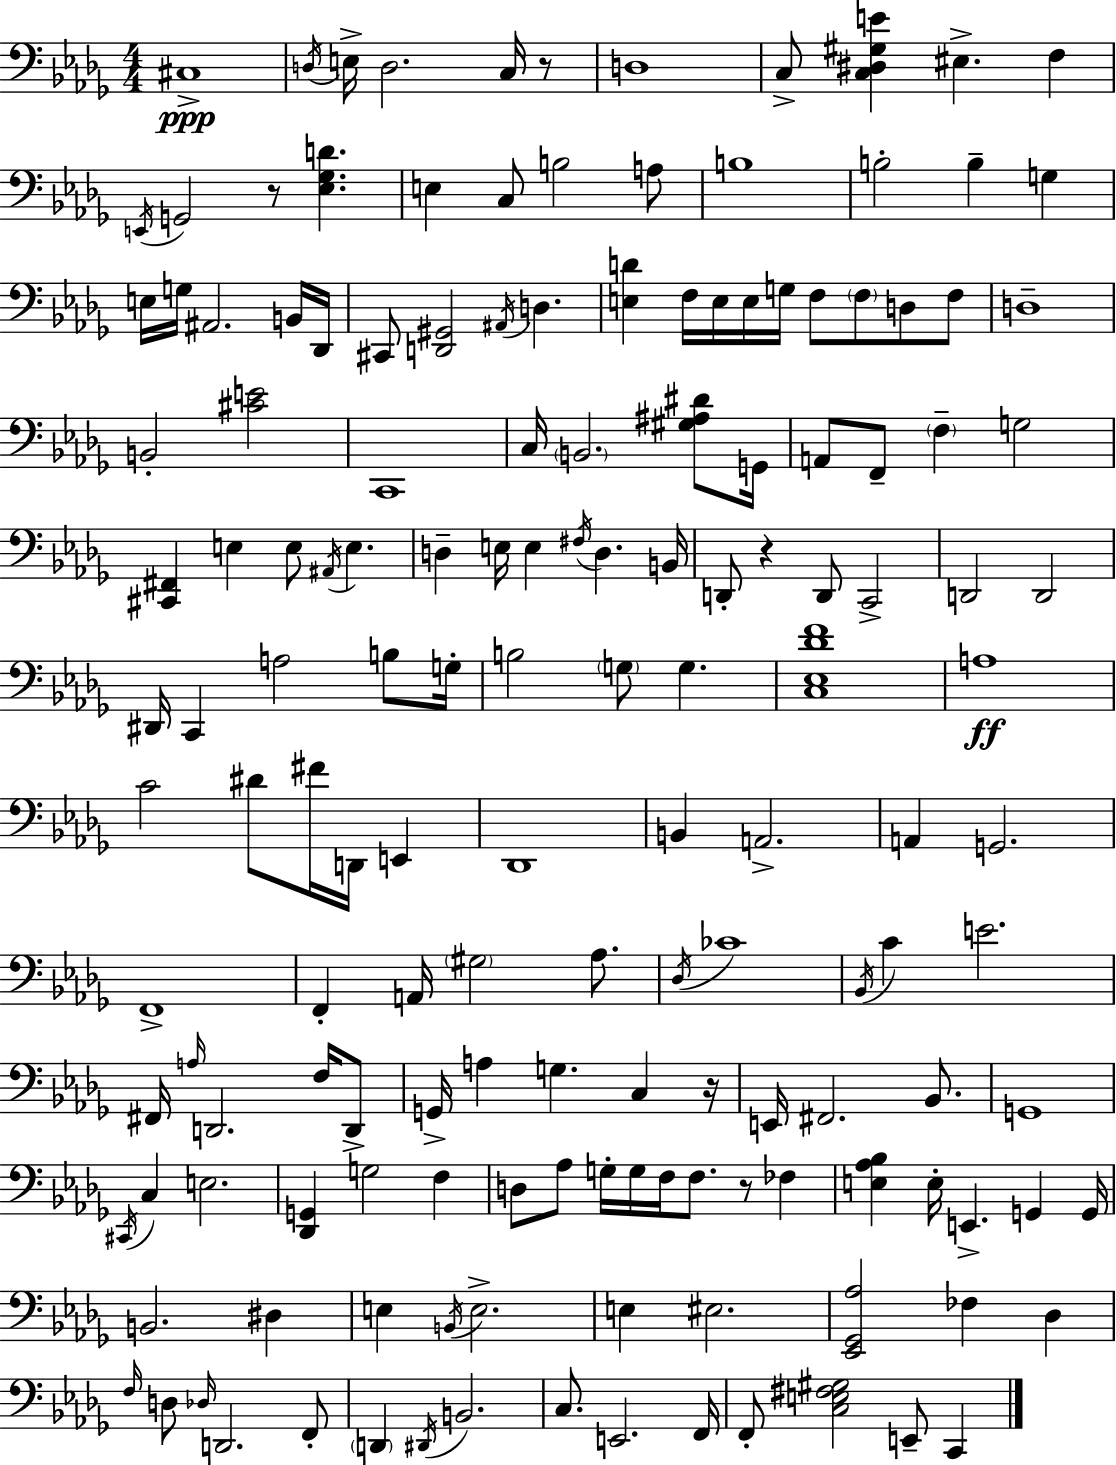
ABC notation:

X:1
T:
M:4/4
L:1/8
K:Bbm clef=bass
!ppp!!accent!^C,8 | {/=D,/2} !accent!=E,/2 =D,6 C,/2 z | =D,8 | !accent!C, [C,^D,^G,=E]2 !accent!^E,3 F,2 |
{/=E,,/2} =G,,4 z [_E,_G,=D]3 | =E,2 C, =B,4 =A, | =B,8 | .=B,4 !tenuto!=B,2 =G,2 |
=E,/2 =G,/2 ^A,,6 =B,,/2 D,,/2 | ^C,, [=D,,^G,,]4 {/^A,,/2} =D,3 | [=E,=D]2 F,/2 =E,/2 =E,/2 =G,/2 F, F, =D, F, | !tenuto!=D,8 |
.=B,,4 [^C=E]4 | C,,8 | C,/2 =B,,6 [^G,^A,^D] =G,,/2 | =A,, !tenuto!F,, !tenuto!F,2 =G,4 |
[^C,,^F,,]2 =E,2 =E, {/^A,,/2} =E,3 | !tenuto!=D,2 =E,/2 =E,2 {/^F,/2} =D,3 =B,,/2 | .=D,, z2 =D,, !accent!C,,4 | =D,,4 =D,,4 |
^D,,/2 C,,2 =A,4 =B, .=G,/2 | =B,4 =G, =G,3 | [C,E,DF]8 | !ff!=A,8 |
C4 ^D ^F/2 =D,,/2 =E,,2 | D,,8 | =B,,2 !accent!=A,,6 | =A,,2 =G,,6 |
!accent!F,,8 | .F,,2 =A,,/2 ^G,4 _A,3/2 | {/D,/2} _C8 | {/B,,/2} C2 =E6 |
^F,,/2 {=A,/2} =D,,6 =F,/2 !accent!=D,, | !accent!=G,,/2 =A,2 =G,3 C,2 z/2 | =E,,/2 ^F,,6 B,,3/2 | =G,,8 |
{/^C,,/2} =C,2 =E,6 | [D,,=G,,]2 =G,4 F,2 | =D, A, .=G,/2 =G,/2 F,/2 F,3/2 z _F,2 | [=E,A,B,]2 .=E,/2 !accent!=E,,3 =G,,2 =G,,/2 |
=B,,6 ^D,2 | =E,2 {/=B,,/2} !accent!=E,6 | =E,2 ^E,6 | [E,,G,,A,]4 _F,2 D,2 |
{F,/2} =D, {_D,/2} =D,,6 .F,, | =D,,2 {/^D,,/2} =B,,6 | C,3/2 =E,,6 F,,/2 | .F,, [C,=E,^F,^G,]4 !tenuto!=E,, C,,2 |]